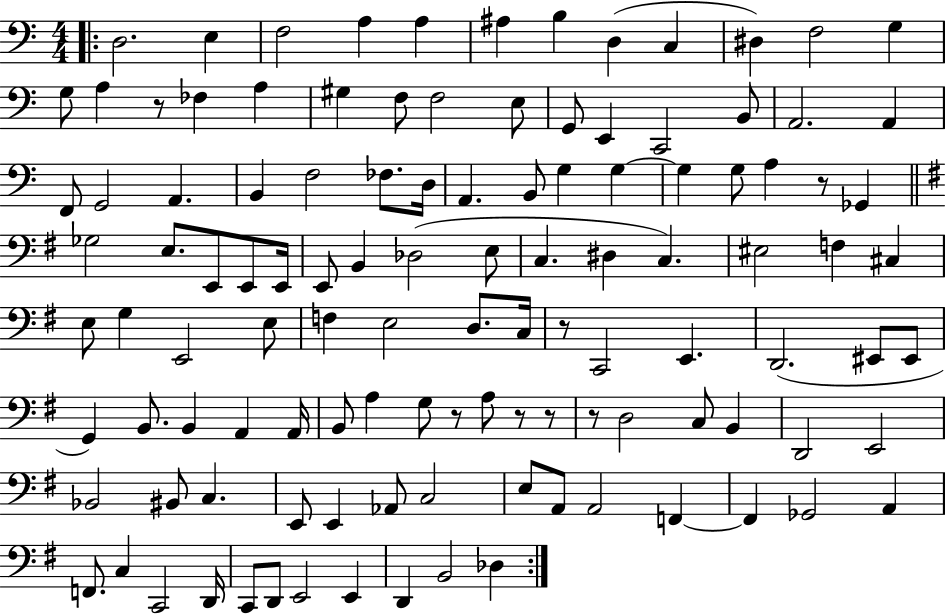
D3/h. E3/q F3/h A3/q A3/q A#3/q B3/q D3/q C3/q D#3/q F3/h G3/q G3/e A3/q R/e Fb3/q A3/q G#3/q F3/e F3/h E3/e G2/e E2/q C2/h B2/e A2/h. A2/q F2/e G2/h A2/q. B2/q F3/h Fb3/e. D3/s A2/q. B2/e G3/q G3/q G3/q G3/e A3/q R/e Gb2/q Gb3/h E3/e. E2/e E2/e E2/s E2/e B2/q Db3/h E3/e C3/q. D#3/q C3/q. E#3/h F3/q C#3/q E3/e G3/q E2/h E3/e F3/q E3/h D3/e. C3/s R/e C2/h E2/q. D2/h. E#2/e E#2/e G2/q B2/e. B2/q A2/q A2/s B2/e A3/q G3/e R/e A3/e R/e R/e R/e D3/h C3/e B2/q D2/h E2/h Bb2/h B#2/e C3/q. E2/e E2/q Ab2/e C3/h E3/e A2/e A2/h F2/q F2/q Gb2/h A2/q F2/e. C3/q C2/h D2/s C2/e D2/e E2/h E2/q D2/q B2/h Db3/q